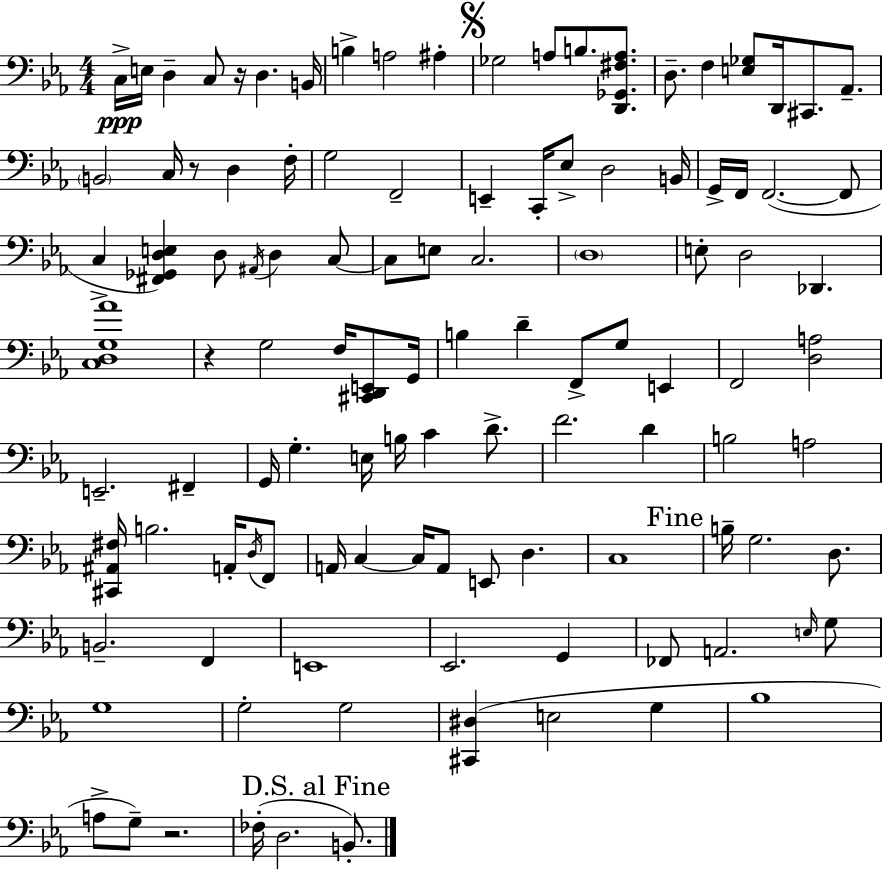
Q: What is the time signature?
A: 4/4